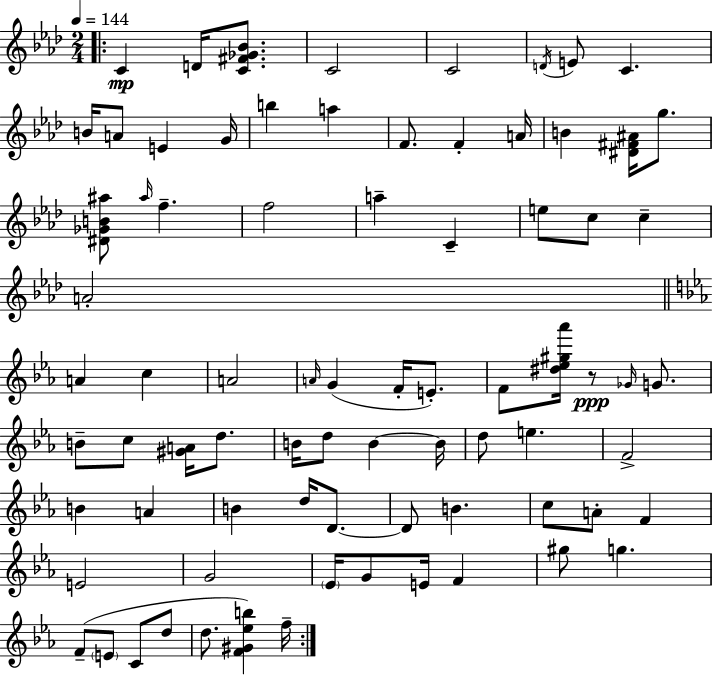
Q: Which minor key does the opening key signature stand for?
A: F minor